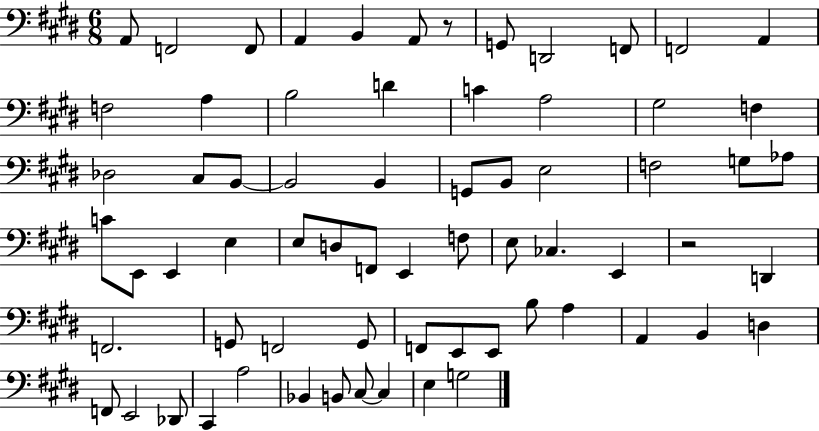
{
  \clef bass
  \numericTimeSignature
  \time 6/8
  \key e \major
  a,8 f,2 f,8 | a,4 b,4 a,8 r8 | g,8 d,2 f,8 | f,2 a,4 | \break f2 a4 | b2 d'4 | c'4 a2 | gis2 f4 | \break des2 cis8 b,8~ | b,2 b,4 | g,8 b,8 e2 | f2 g8 aes8 | \break c'8 e,8 e,4 e4 | e8 d8 f,8 e,4 f8 | e8 ces4. e,4 | r2 d,4 | \break f,2. | g,8 f,2 g,8 | f,8 e,8 e,8 b8 a4 | a,4 b,4 d4 | \break f,8 e,2 des,8 | cis,4 a2 | bes,4 b,8 cis8~ cis4 | e4 g2 | \break \bar "|."
}